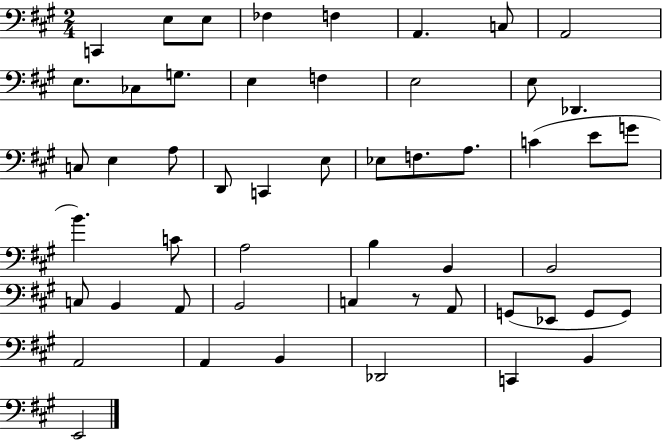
{
  \clef bass
  \numericTimeSignature
  \time 2/4
  \key a \major
  c,4 e8 e8 | fes4 f4 | a,4. c8 | a,2 | \break e8. ces8 g8. | e4 f4 | e2 | e8 des,4. | \break c8 e4 a8 | d,8 c,4 e8 | ees8 f8. a8. | c'4( e'8 g'8 | \break b'4.) c'8 | a2 | b4 b,4 | b,2 | \break c8 b,4 a,8 | b,2 | c4 r8 a,8 | g,8( ees,8 g,8 g,8) | \break a,2 | a,4 b,4 | des,2 | c,4 b,4 | \break e,2 | \bar "|."
}